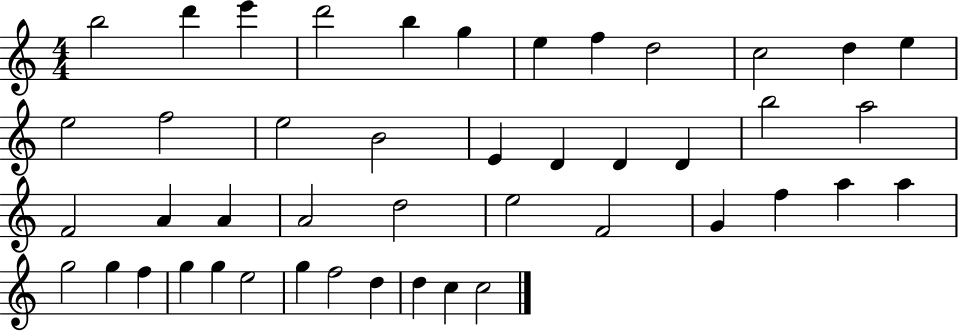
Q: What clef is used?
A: treble